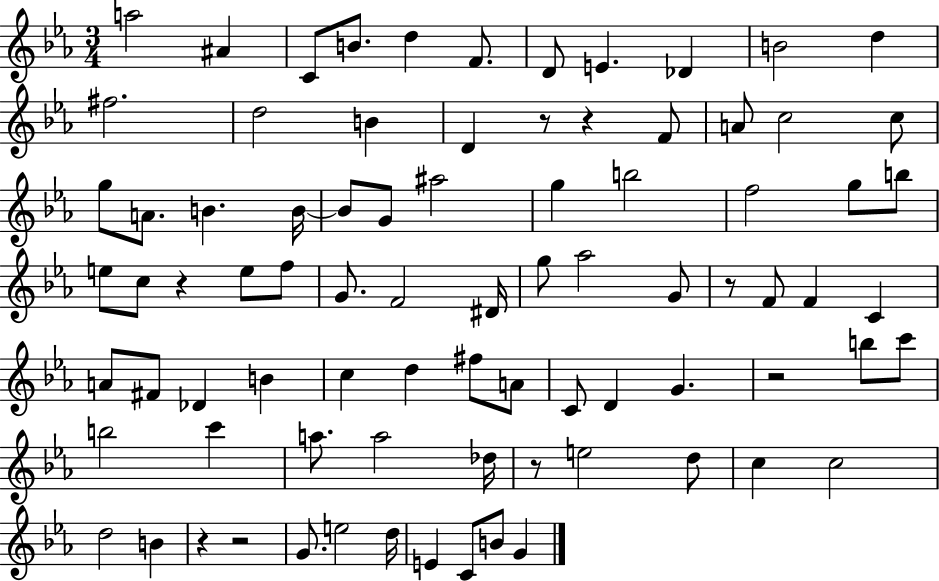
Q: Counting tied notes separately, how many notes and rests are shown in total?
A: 83